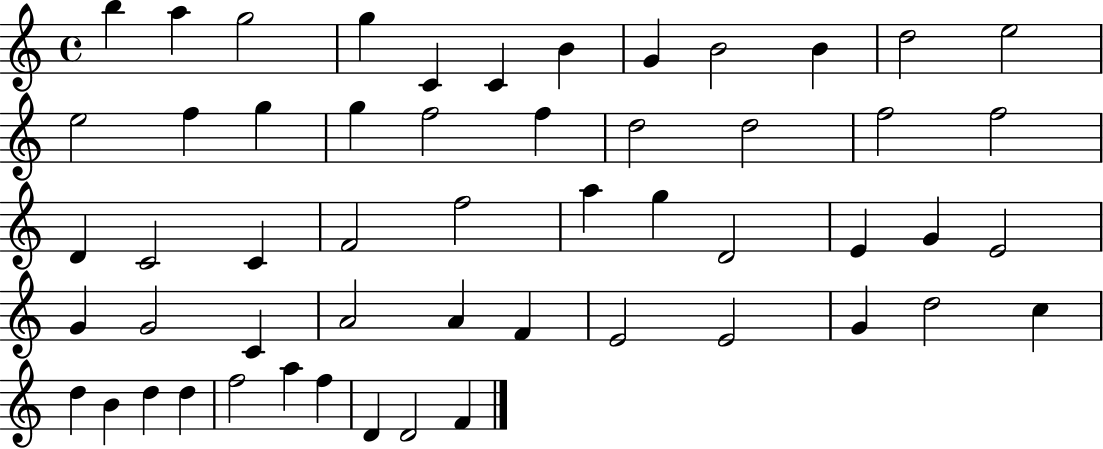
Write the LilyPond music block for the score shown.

{
  \clef treble
  \time 4/4
  \defaultTimeSignature
  \key c \major
  b''4 a''4 g''2 | g''4 c'4 c'4 b'4 | g'4 b'2 b'4 | d''2 e''2 | \break e''2 f''4 g''4 | g''4 f''2 f''4 | d''2 d''2 | f''2 f''2 | \break d'4 c'2 c'4 | f'2 f''2 | a''4 g''4 d'2 | e'4 g'4 e'2 | \break g'4 g'2 c'4 | a'2 a'4 f'4 | e'2 e'2 | g'4 d''2 c''4 | \break d''4 b'4 d''4 d''4 | f''2 a''4 f''4 | d'4 d'2 f'4 | \bar "|."
}